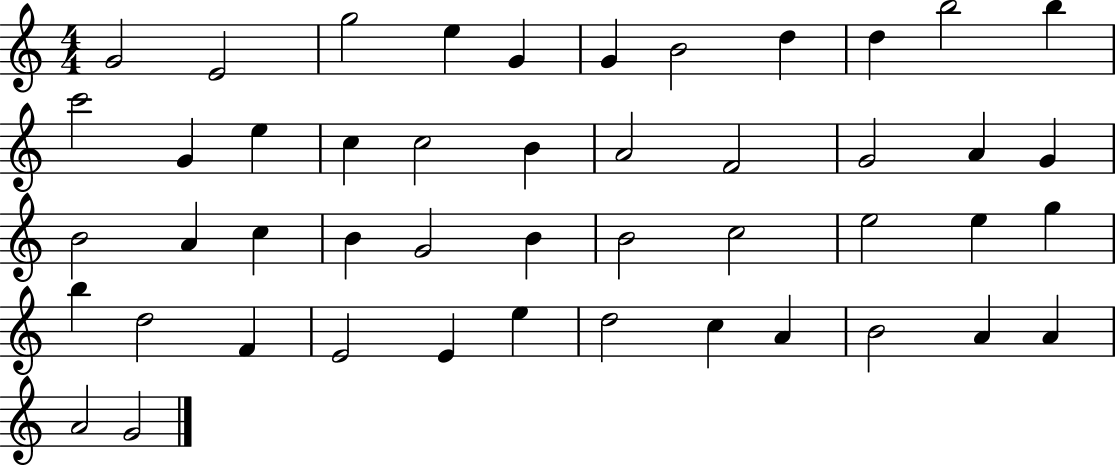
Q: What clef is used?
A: treble